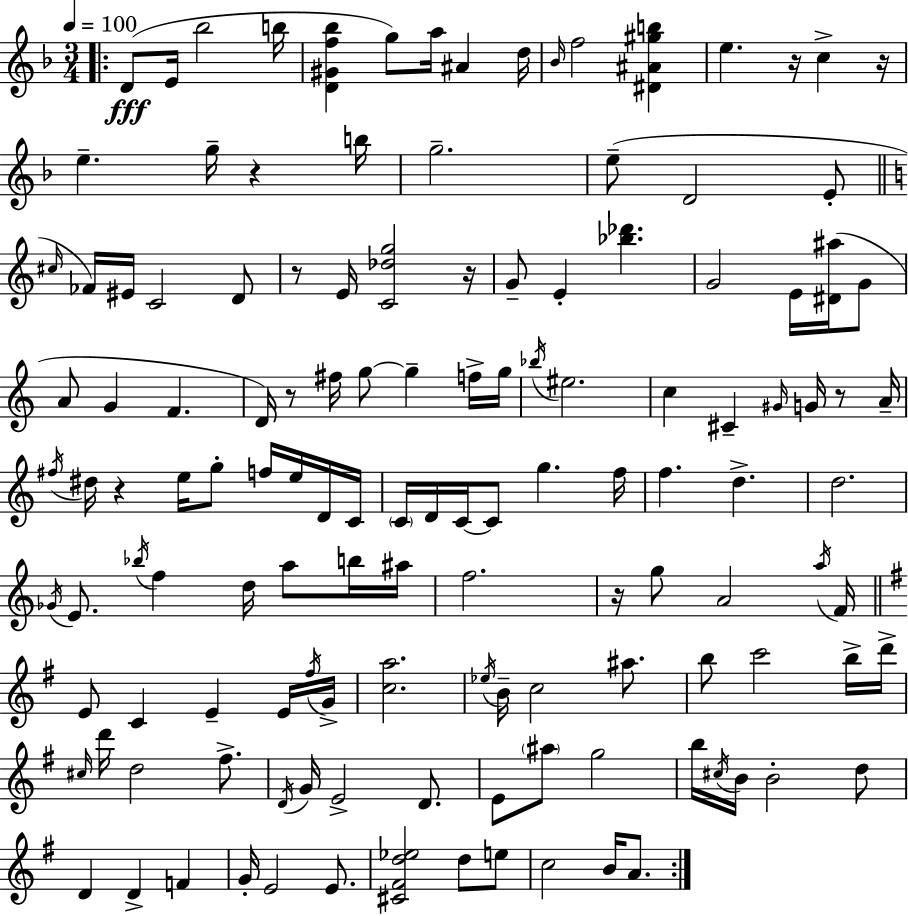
D4/e E4/s Bb5/h B5/s [D4,G#4,F5,Bb5]/q G5/e A5/s A#4/q D5/s {Bb4/s} F5/h [D#4,A#4,G#5,B5]/q E5/q. R/s C5/q R/s E5/q. G5/s R/q B5/s G5/h. E5/e D4/h E4/e {C#5/s} Fb4/s E#4/s C4/h D4/e R/e E4/s [C4,Db5,G5]/h R/s G4/e E4/q [Bb5,Db6]/q. G4/h E4/s [D#4,A#5]/s G4/e A4/e G4/q F4/q. D4/s R/e F#5/s G5/e G5/q F5/s G5/s {Bb5/s} E#5/h. C5/q C#4/q {G#4/s} G4/s R/e A4/s {F#5/s} D#5/s R/q E5/s G5/e F5/s E5/s D4/s C4/s C4/s D4/s C4/s C4/e G5/q. F5/s F5/q. D5/q. D5/h. {Gb4/s} E4/e. {Bb5/s} F5/q D5/s A5/e B5/s A#5/s F5/h. R/s G5/e A4/h {A5/s} F4/s E4/e C4/q E4/q E4/s {F#5/s} G4/s [C5,A5]/h. {Eb5/s} B4/s C5/h A#5/e. B5/e C6/h B5/s D6/s {C#5/s} D6/s D5/h F#5/e. {D4/s} G4/s E4/h D4/e. E4/e A#5/e G5/h B5/s {C#5/s} B4/s B4/h D5/e D4/q D4/q F4/q G4/s E4/h E4/e. [C#4,F#4,D5,Eb5]/h D5/e E5/e C5/h B4/s A4/e.